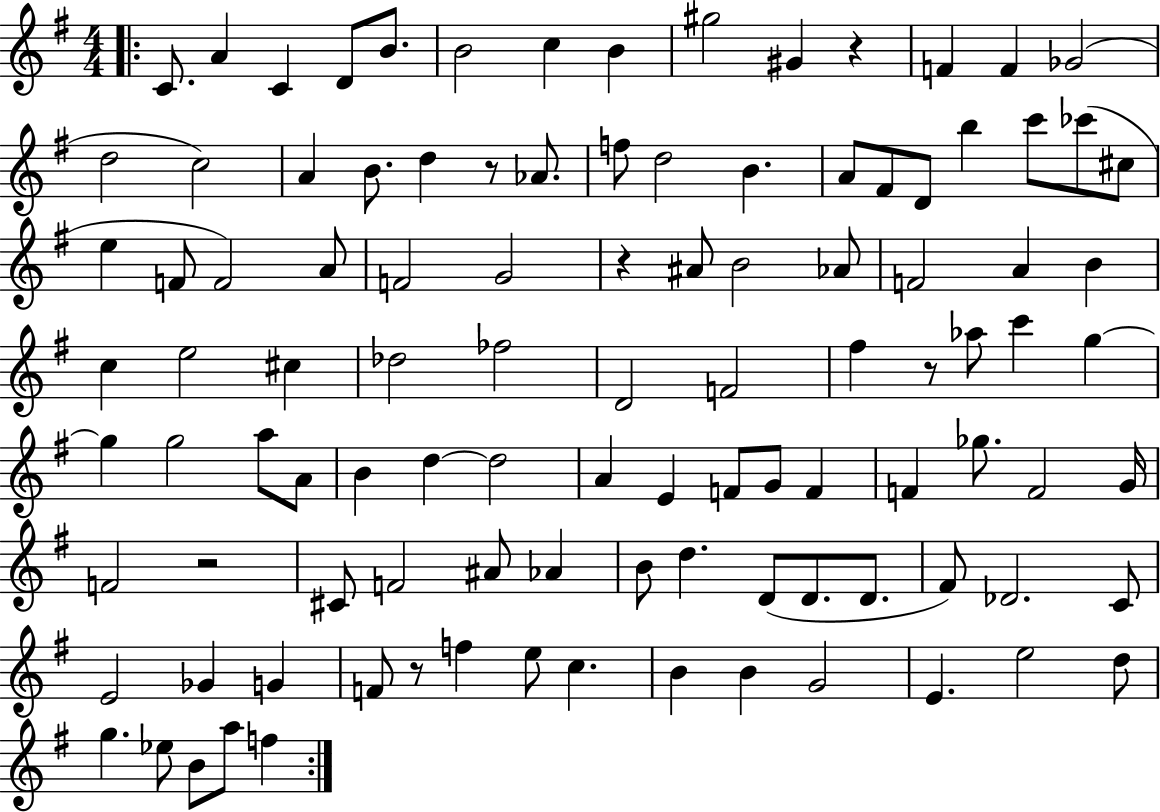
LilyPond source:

{
  \clef treble
  \numericTimeSignature
  \time 4/4
  \key g \major
  \repeat volta 2 { \bar ".|:" c'8. a'4 c'4 d'8 b'8. | b'2 c''4 b'4 | gis''2 gis'4 r4 | f'4 f'4 ges'2( | \break d''2 c''2) | a'4 b'8. d''4 r8 aes'8. | f''8 d''2 b'4. | a'8 fis'8 d'8 b''4 c'''8 ces'''8( cis''8 | \break e''4 f'8 f'2) a'8 | f'2 g'2 | r4 ais'8 b'2 aes'8 | f'2 a'4 b'4 | \break c''4 e''2 cis''4 | des''2 fes''2 | d'2 f'2 | fis''4 r8 aes''8 c'''4 g''4~ | \break g''4 g''2 a''8 a'8 | b'4 d''4~ d''2 | a'4 e'4 f'8 g'8 f'4 | f'4 ges''8. f'2 g'16 | \break f'2 r2 | cis'8 f'2 ais'8 aes'4 | b'8 d''4. d'8( d'8. d'8. | fis'8) des'2. c'8 | \break e'2 ges'4 g'4 | f'8 r8 f''4 e''8 c''4. | b'4 b'4 g'2 | e'4. e''2 d''8 | \break g''4. ees''8 b'8 a''8 f''4 | }
}